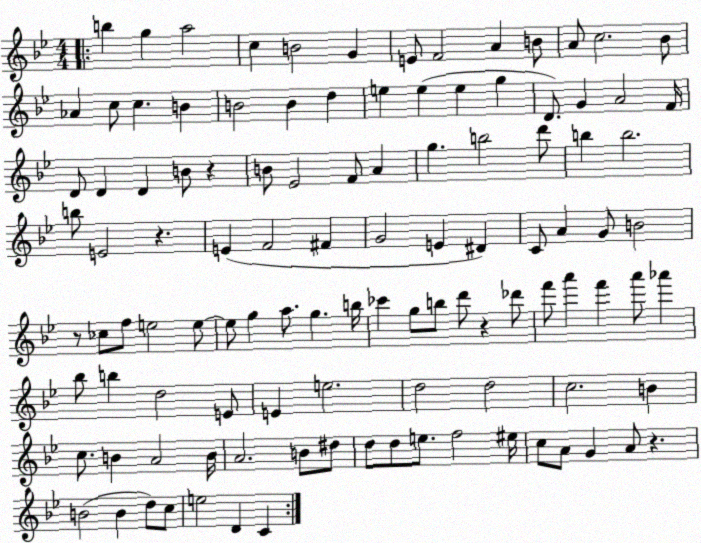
X:1
T:
M:4/4
L:1/8
K:Bb
|: =b2 g2 a4 | c2 =B4 G2 | =E F4 A2 =B | A c6 B |
_A2 c c3 =B2 | =B4 =B2 d2 | =e2 (=e2 =e2 g2 | D3/2) G2 A4 F/2 |
D D2 D2 =B z2 | =B E4 F A2 | g3 =b4 d' | =b2 =b6 |
=b =E4 z3 | (=E2 F4 ^F2 | G4 =E2 ^D2) | C A2 G =B4 |
z _c f =e4 =e- | =e g2 a3/2 g3 =b/2 | _c'2 g =b d' z2 _d' | f' a'2 f'2 a' _a'2 |
b =b2 d4 =E | =E2 =e6 | d4 d4 | c6 =B2 |
c3/2 =B2 A4 =B/2 | A6 =B ^d | d d =e3/2 f4 ^e/2 | c A G2 A z3 |
(=B4 =B2 d) c | =e4 D2 C2 :|